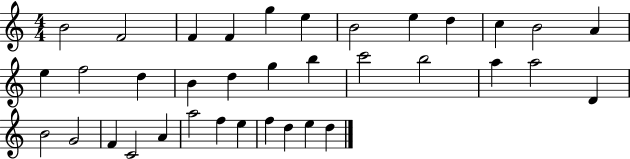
X:1
T:
M:4/4
L:1/8
K:C
B4 F4 | F2 F2 g2 e2 | B4 e2 d2 | c2 B4 A2 |
e2 f4 d2 | B2 d2 g2 b2 | c'4 b4 | a2 a4 D2 |
B4 G4 | F2 C4 A2 | a4 f2 e2 | f2 d2 e2 d2 |]